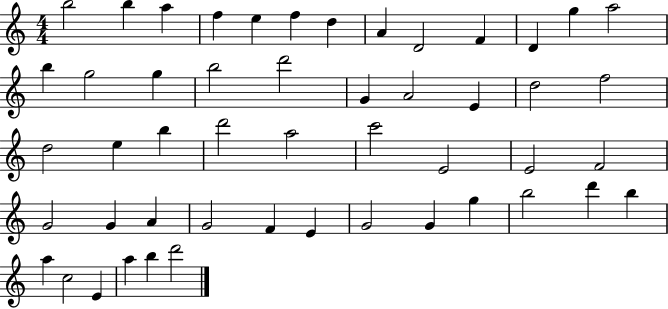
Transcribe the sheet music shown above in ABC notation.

X:1
T:
M:4/4
L:1/8
K:C
b4 b2 a2 | f2 e2 f2 d2 | A2 D4 F2 | D2 g2 a4 |
b2 g4 g2 | b4 d'4 | G2 A4 E2 | d4 f4 |
d4 e2 b2 | d'4 a4 | c'4 E4 | E4 F4 |
G4 G2 A2 | G4 F2 E2 | G4 G2 g2 | b4 d'2 b2 |
a2 c4 E2 | a2 b2 d'4 |]